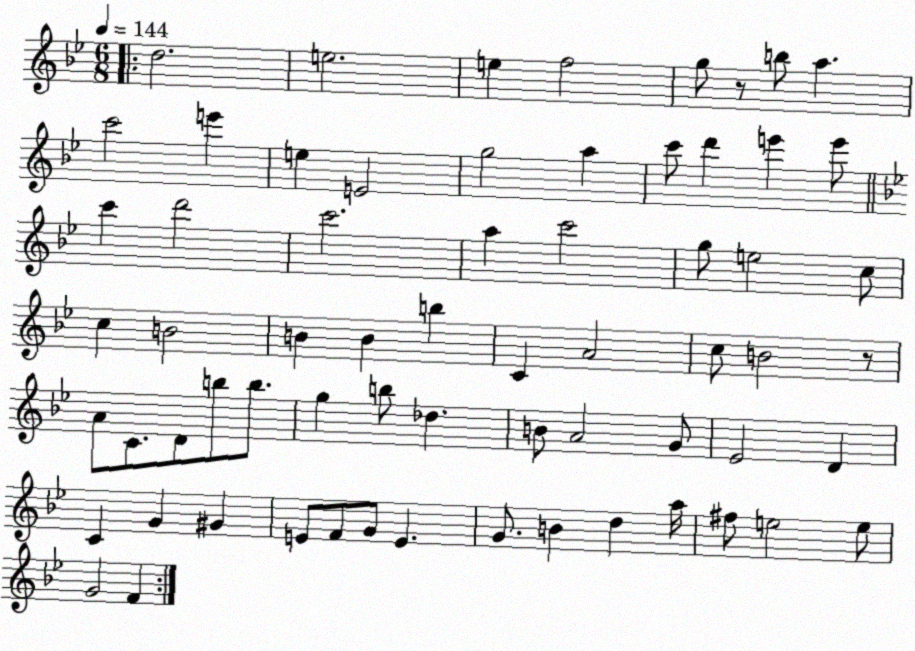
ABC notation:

X:1
T:
M:6/8
L:1/8
Q:1/4=144
K:Bb
|: d6 | =e6 | =e2 f4 | g z =b a3 |
c'4 =e'2 | =e2 =E4 | g4 a2 | c' d'2 =e'2 =e' ||
K:Gm
c'2 d'4 | c'6 | a2 c'4 | g =e4 c |
c2 =B4 | =B2 =B2 =b2 | C2 A4 | c =B4 z |
A C3/2 D =b =b3/2 | g2 =b _d3 | =B A4 G | E4 D2 |
C2 G2 ^G2 | =E F G =E3 | G3/2 =B2 d2 a/2 | ^f =e4 =e |
G4 F2 :|